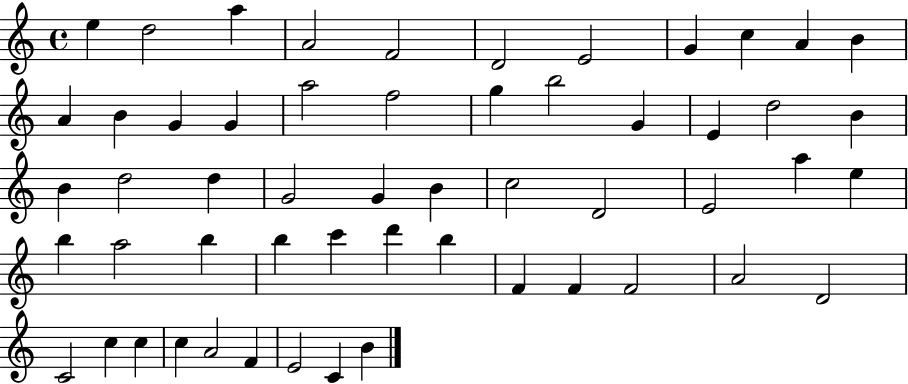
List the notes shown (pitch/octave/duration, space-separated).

E5/q D5/h A5/q A4/h F4/h D4/h E4/h G4/q C5/q A4/q B4/q A4/q B4/q G4/q G4/q A5/h F5/h G5/q B5/h G4/q E4/q D5/h B4/q B4/q D5/h D5/q G4/h G4/q B4/q C5/h D4/h E4/h A5/q E5/q B5/q A5/h B5/q B5/q C6/q D6/q B5/q F4/q F4/q F4/h A4/h D4/h C4/h C5/q C5/q C5/q A4/h F4/q E4/h C4/q B4/q